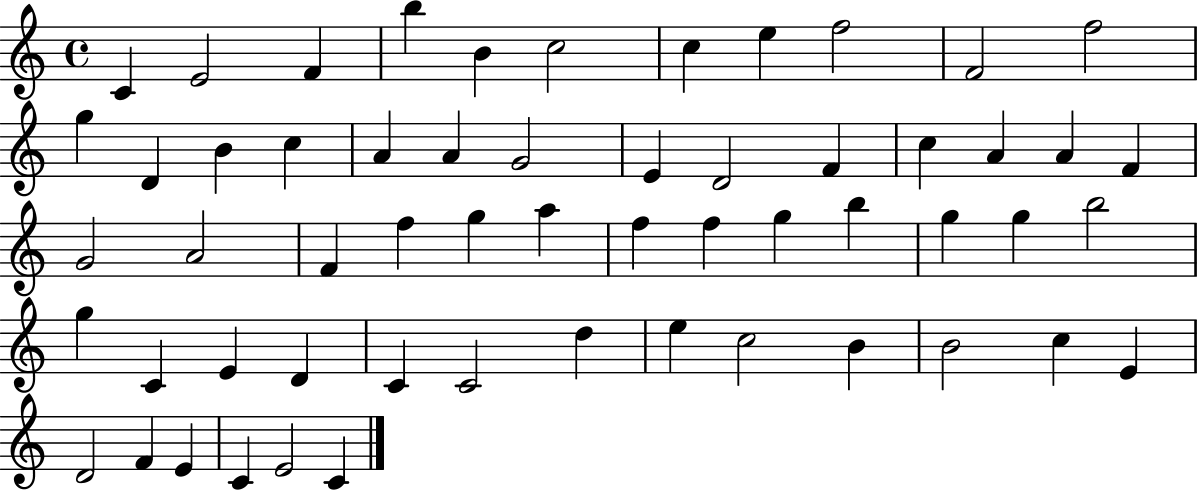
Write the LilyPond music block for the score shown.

{
  \clef treble
  \time 4/4
  \defaultTimeSignature
  \key c \major
  c'4 e'2 f'4 | b''4 b'4 c''2 | c''4 e''4 f''2 | f'2 f''2 | \break g''4 d'4 b'4 c''4 | a'4 a'4 g'2 | e'4 d'2 f'4 | c''4 a'4 a'4 f'4 | \break g'2 a'2 | f'4 f''4 g''4 a''4 | f''4 f''4 g''4 b''4 | g''4 g''4 b''2 | \break g''4 c'4 e'4 d'4 | c'4 c'2 d''4 | e''4 c''2 b'4 | b'2 c''4 e'4 | \break d'2 f'4 e'4 | c'4 e'2 c'4 | \bar "|."
}